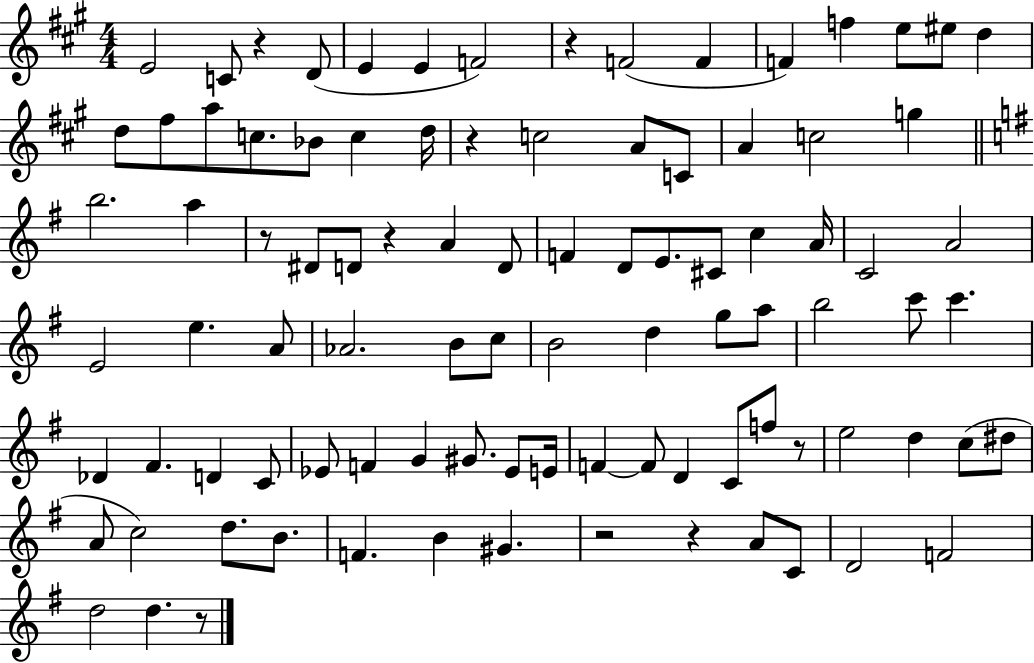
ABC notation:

X:1
T:
M:4/4
L:1/8
K:A
E4 =C z2 (D | E2 E2 =F4) | z2 (=F4 =F2 | =F2) =f2 e ^e d2 |
d f a =c3/2 _B =c2 d/2 | z2 =c4 A =C | A2 =c4 =g2 ||
K:Em
b6 a2 | z ^D =D z2 A2 =D | =F2 D E3/2 ^C =c2 A/2 | C4 A4 |
E4 e3 A | _A6 B c | B4 d2 g a | b4 c' c'3 |
_D2 F3 =D2 C | _E =F2 G2 ^G3/2 _E =E/2 | =F2- =F D2 C =f z | e4 d2 (c ^d |
A c4) d3/2 B3/2 | =F3 B2 ^G3 | z4 z2 A C | D4 =F4 |
d4 d3 z |]